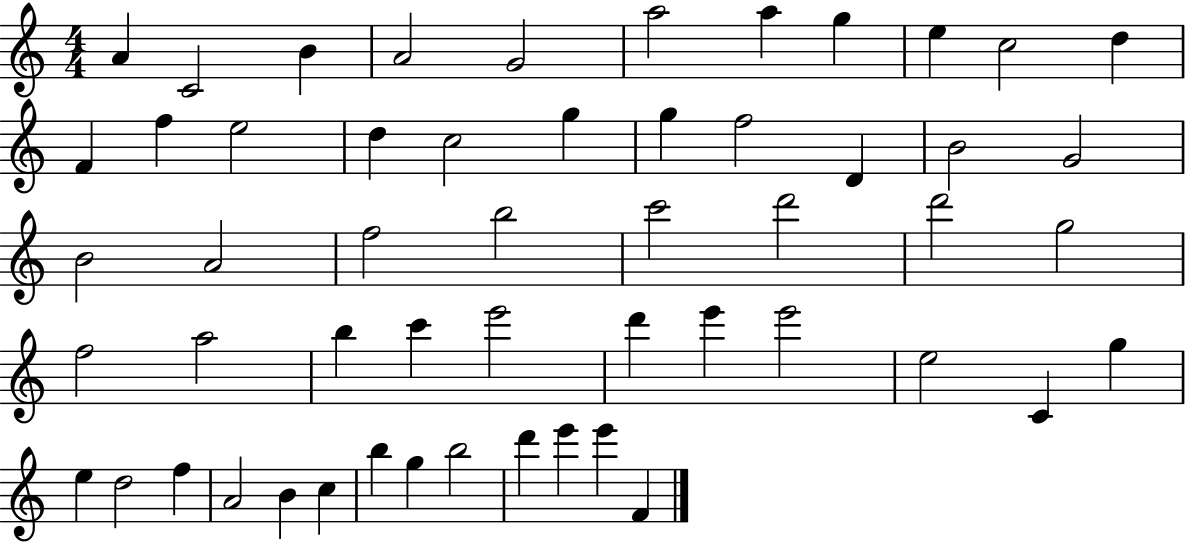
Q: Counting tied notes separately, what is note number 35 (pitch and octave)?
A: E6